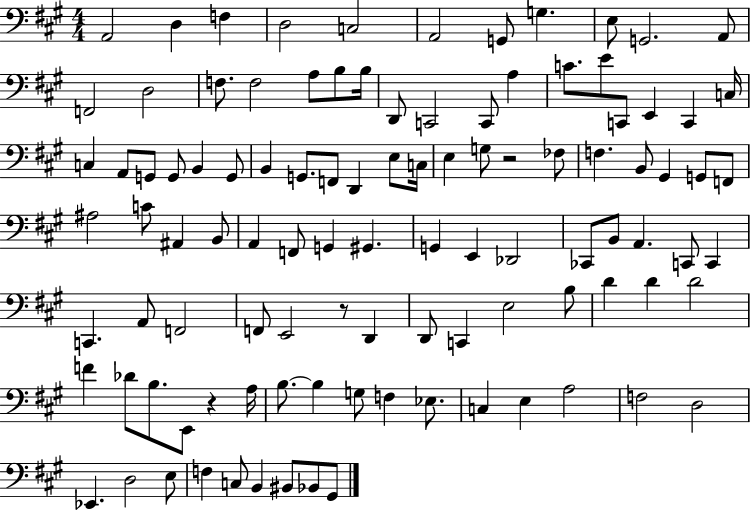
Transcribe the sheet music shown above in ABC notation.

X:1
T:
M:4/4
L:1/8
K:A clef=bass
A,,4 D,2 =F,2 | D,4 =C,4 | A,,4 =G,, =G,3 | E, =G,,6 A,, |
=F,,4 D,4 | =F,3/2 =F,4 A, B, B,/2 | D,, =C,,4 =C,, A,2 | =C3/2 E =C,, E,,2 =C,,2 =C,/2 |
=C,2 A,, =G,, =G,, B,,2 =G,, | B,,2 =G,,3/2 =F,, D,,2 E, =C,/2 | E,2 =G, z4 _F, | =F,3 B,, G,,2 =G,, =F,, |
^A,4 =C ^A,,2 B,, | A,,2 =F,, =G,,2 ^G,,3 | =G,,2 E,,2 _D,,4 | _C,, B,, A,,3 =C,, =C,,2 |
=C,,3 A,, =F,,4 | =F,, E,,4 z D,,2 | D,, =C,,2 E,4 B, | D2 D2 D4 |
=F2 _D B,3/2 E,, z2 A,/2 | B,3/2- B,2 =G, =F,2 _E,3/2 | =C,2 E,2 A,4 | =F,4 D,4 |
_E,,3 D,4 =E, | =F,2 =C, B,,2 ^B,, _B,, G,, |]